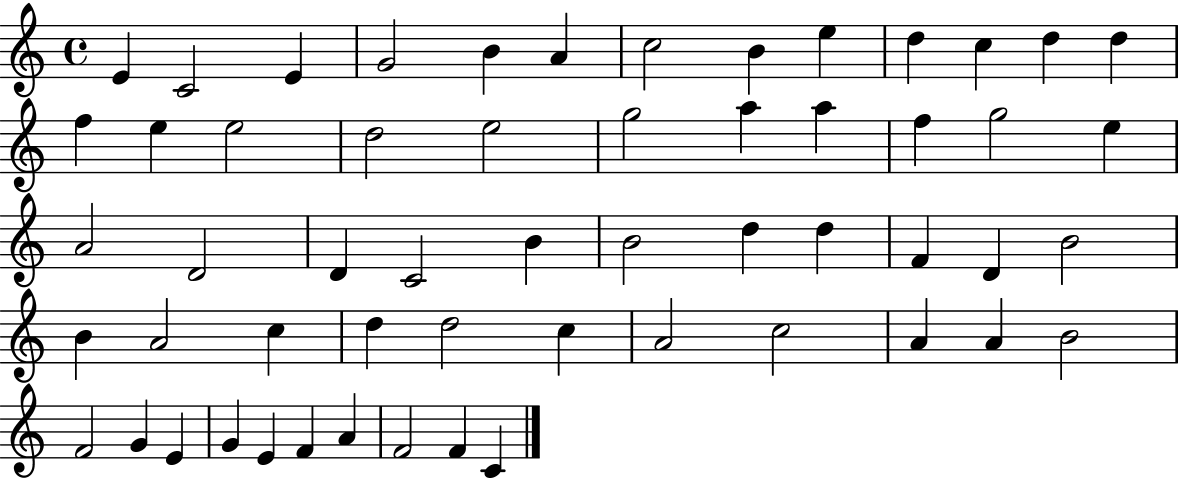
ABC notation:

X:1
T:
M:C
L:1/8
K:C
E2 C4 E2 | G4 B2 A2 | c4 B2 e2 | d2 c2 d2 d2 |
f2 e2 e4 | d4 e4 | g4 a2 a2 | f2 g4 e2 |
A4 D4 | D2 C4 B2 | B4 d2 d2 | F2 D2 B4 |
B2 A4 c2 | d2 d4 c2 | A4 c4 | A2 A2 B4 |
F4 G2 E2 | G2 E2 F2 A2 | F4 F2 C2 |]